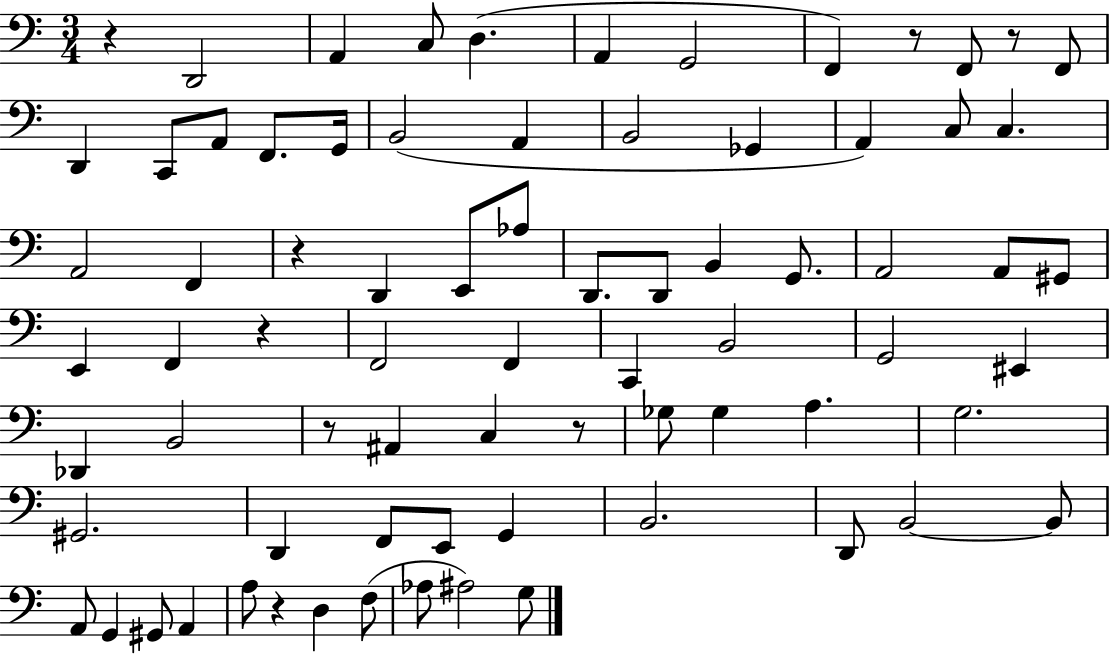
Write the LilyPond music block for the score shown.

{
  \clef bass
  \numericTimeSignature
  \time 3/4
  \key c \major
  r4 d,2 | a,4 c8 d4.( | a,4 g,2 | f,4) r8 f,8 r8 f,8 | \break d,4 c,8 a,8 f,8. g,16 | b,2( a,4 | b,2 ges,4 | a,4) c8 c4. | \break a,2 f,4 | r4 d,4 e,8 aes8 | d,8. d,8 b,4 g,8. | a,2 a,8 gis,8 | \break e,4 f,4 r4 | f,2 f,4 | c,4 b,2 | g,2 eis,4 | \break des,4 b,2 | r8 ais,4 c4 r8 | ges8 ges4 a4. | g2. | \break gis,2. | d,4 f,8 e,8 g,4 | b,2. | d,8 b,2~ b,8 | \break a,8 g,4 gis,8 a,4 | a8 r4 d4 f8( | aes8 ais2) g8 | \bar "|."
}